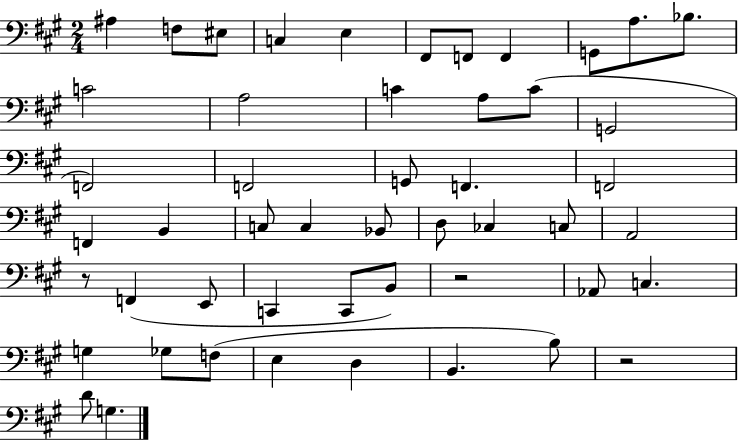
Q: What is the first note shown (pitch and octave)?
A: A#3